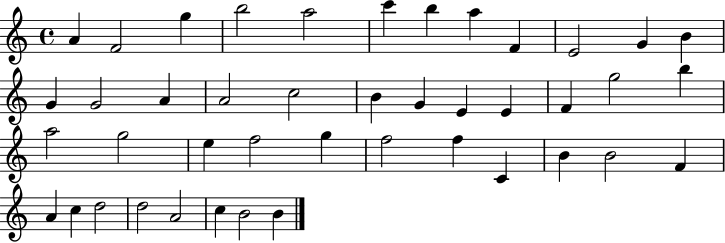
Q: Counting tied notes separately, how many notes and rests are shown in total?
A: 43